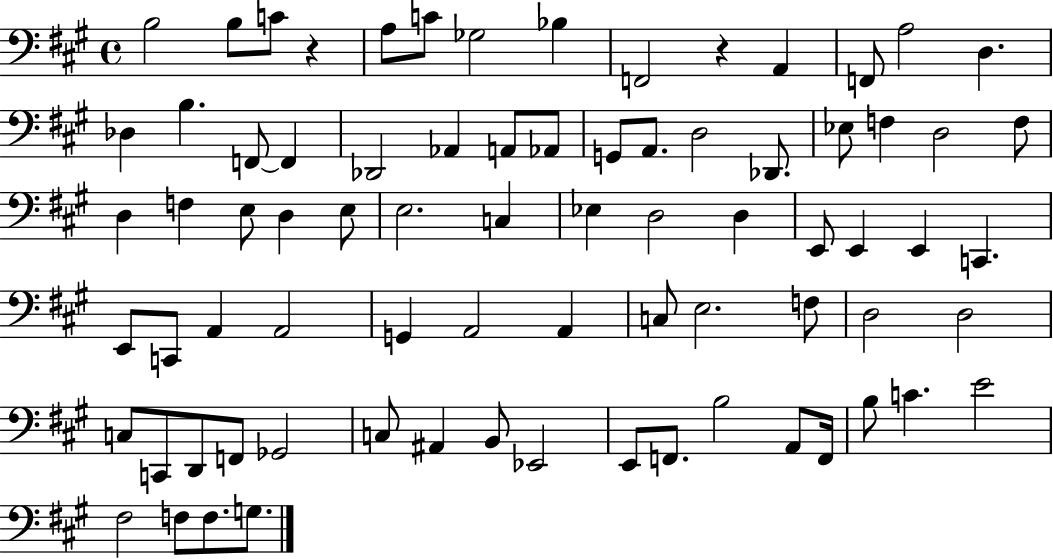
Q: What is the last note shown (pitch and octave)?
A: G3